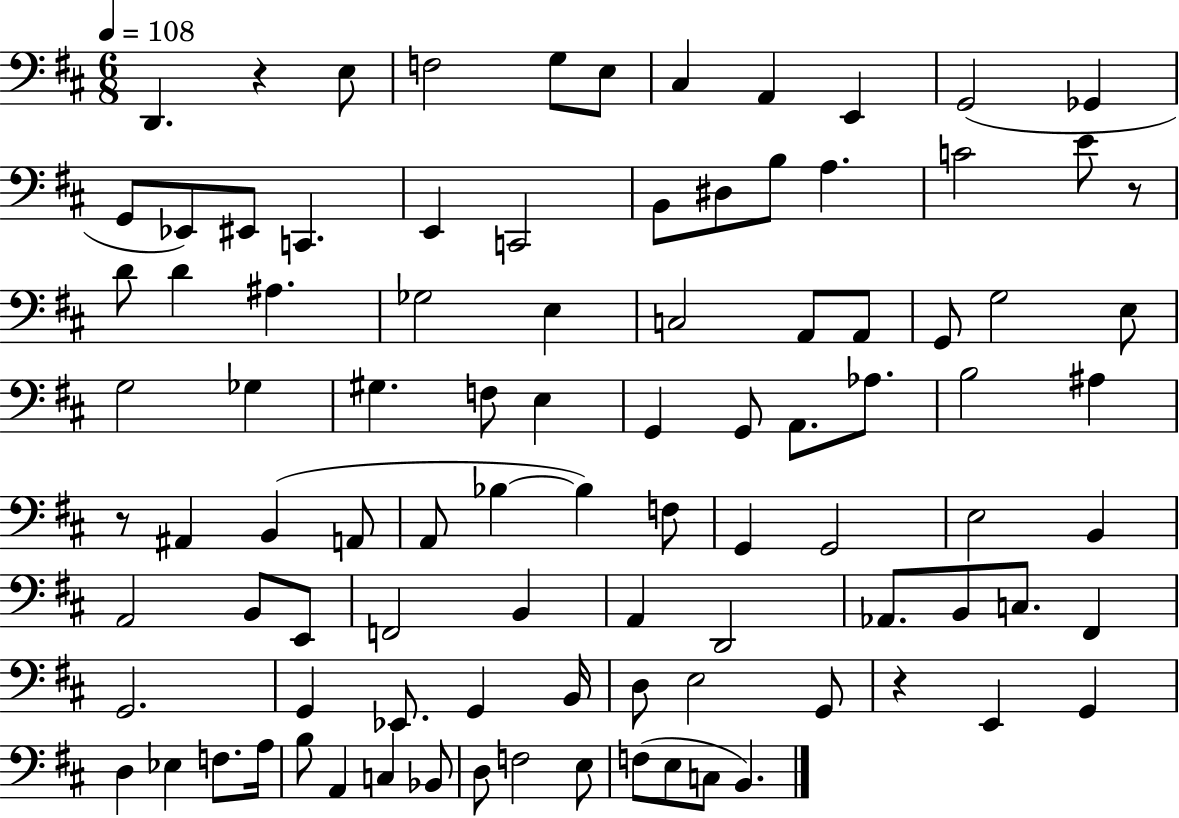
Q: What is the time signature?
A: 6/8